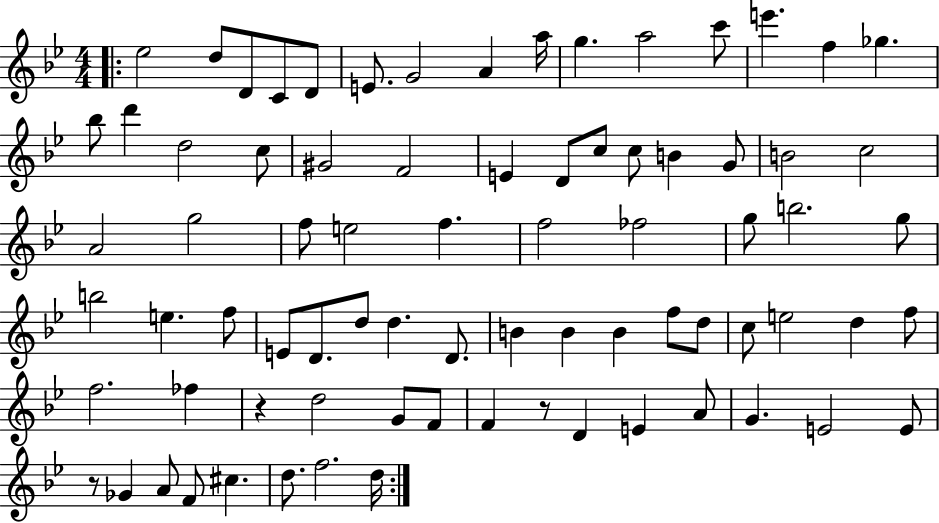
{
  \clef treble
  \numericTimeSignature
  \time 4/4
  \key bes \major
  \repeat volta 2 { \bar ".|:" ees''2 d''8 d'8 c'8 d'8 | e'8. g'2 a'4 a''16 | g''4. a''2 c'''8 | e'''4. f''4 ges''4. | \break bes''8 d'''4 d''2 c''8 | gis'2 f'2 | e'4 d'8 c''8 c''8 b'4 g'8 | b'2 c''2 | \break a'2 g''2 | f''8 e''2 f''4. | f''2 fes''2 | g''8 b''2. g''8 | \break b''2 e''4. f''8 | e'8 d'8. d''8 d''4. d'8. | b'4 b'4 b'4 f''8 d''8 | c''8 e''2 d''4 f''8 | \break f''2. fes''4 | r4 d''2 g'8 f'8 | f'4 r8 d'4 e'4 a'8 | g'4. e'2 e'8 | \break r8 ges'4 a'8 f'8 cis''4. | d''8. f''2. d''16 | }
}